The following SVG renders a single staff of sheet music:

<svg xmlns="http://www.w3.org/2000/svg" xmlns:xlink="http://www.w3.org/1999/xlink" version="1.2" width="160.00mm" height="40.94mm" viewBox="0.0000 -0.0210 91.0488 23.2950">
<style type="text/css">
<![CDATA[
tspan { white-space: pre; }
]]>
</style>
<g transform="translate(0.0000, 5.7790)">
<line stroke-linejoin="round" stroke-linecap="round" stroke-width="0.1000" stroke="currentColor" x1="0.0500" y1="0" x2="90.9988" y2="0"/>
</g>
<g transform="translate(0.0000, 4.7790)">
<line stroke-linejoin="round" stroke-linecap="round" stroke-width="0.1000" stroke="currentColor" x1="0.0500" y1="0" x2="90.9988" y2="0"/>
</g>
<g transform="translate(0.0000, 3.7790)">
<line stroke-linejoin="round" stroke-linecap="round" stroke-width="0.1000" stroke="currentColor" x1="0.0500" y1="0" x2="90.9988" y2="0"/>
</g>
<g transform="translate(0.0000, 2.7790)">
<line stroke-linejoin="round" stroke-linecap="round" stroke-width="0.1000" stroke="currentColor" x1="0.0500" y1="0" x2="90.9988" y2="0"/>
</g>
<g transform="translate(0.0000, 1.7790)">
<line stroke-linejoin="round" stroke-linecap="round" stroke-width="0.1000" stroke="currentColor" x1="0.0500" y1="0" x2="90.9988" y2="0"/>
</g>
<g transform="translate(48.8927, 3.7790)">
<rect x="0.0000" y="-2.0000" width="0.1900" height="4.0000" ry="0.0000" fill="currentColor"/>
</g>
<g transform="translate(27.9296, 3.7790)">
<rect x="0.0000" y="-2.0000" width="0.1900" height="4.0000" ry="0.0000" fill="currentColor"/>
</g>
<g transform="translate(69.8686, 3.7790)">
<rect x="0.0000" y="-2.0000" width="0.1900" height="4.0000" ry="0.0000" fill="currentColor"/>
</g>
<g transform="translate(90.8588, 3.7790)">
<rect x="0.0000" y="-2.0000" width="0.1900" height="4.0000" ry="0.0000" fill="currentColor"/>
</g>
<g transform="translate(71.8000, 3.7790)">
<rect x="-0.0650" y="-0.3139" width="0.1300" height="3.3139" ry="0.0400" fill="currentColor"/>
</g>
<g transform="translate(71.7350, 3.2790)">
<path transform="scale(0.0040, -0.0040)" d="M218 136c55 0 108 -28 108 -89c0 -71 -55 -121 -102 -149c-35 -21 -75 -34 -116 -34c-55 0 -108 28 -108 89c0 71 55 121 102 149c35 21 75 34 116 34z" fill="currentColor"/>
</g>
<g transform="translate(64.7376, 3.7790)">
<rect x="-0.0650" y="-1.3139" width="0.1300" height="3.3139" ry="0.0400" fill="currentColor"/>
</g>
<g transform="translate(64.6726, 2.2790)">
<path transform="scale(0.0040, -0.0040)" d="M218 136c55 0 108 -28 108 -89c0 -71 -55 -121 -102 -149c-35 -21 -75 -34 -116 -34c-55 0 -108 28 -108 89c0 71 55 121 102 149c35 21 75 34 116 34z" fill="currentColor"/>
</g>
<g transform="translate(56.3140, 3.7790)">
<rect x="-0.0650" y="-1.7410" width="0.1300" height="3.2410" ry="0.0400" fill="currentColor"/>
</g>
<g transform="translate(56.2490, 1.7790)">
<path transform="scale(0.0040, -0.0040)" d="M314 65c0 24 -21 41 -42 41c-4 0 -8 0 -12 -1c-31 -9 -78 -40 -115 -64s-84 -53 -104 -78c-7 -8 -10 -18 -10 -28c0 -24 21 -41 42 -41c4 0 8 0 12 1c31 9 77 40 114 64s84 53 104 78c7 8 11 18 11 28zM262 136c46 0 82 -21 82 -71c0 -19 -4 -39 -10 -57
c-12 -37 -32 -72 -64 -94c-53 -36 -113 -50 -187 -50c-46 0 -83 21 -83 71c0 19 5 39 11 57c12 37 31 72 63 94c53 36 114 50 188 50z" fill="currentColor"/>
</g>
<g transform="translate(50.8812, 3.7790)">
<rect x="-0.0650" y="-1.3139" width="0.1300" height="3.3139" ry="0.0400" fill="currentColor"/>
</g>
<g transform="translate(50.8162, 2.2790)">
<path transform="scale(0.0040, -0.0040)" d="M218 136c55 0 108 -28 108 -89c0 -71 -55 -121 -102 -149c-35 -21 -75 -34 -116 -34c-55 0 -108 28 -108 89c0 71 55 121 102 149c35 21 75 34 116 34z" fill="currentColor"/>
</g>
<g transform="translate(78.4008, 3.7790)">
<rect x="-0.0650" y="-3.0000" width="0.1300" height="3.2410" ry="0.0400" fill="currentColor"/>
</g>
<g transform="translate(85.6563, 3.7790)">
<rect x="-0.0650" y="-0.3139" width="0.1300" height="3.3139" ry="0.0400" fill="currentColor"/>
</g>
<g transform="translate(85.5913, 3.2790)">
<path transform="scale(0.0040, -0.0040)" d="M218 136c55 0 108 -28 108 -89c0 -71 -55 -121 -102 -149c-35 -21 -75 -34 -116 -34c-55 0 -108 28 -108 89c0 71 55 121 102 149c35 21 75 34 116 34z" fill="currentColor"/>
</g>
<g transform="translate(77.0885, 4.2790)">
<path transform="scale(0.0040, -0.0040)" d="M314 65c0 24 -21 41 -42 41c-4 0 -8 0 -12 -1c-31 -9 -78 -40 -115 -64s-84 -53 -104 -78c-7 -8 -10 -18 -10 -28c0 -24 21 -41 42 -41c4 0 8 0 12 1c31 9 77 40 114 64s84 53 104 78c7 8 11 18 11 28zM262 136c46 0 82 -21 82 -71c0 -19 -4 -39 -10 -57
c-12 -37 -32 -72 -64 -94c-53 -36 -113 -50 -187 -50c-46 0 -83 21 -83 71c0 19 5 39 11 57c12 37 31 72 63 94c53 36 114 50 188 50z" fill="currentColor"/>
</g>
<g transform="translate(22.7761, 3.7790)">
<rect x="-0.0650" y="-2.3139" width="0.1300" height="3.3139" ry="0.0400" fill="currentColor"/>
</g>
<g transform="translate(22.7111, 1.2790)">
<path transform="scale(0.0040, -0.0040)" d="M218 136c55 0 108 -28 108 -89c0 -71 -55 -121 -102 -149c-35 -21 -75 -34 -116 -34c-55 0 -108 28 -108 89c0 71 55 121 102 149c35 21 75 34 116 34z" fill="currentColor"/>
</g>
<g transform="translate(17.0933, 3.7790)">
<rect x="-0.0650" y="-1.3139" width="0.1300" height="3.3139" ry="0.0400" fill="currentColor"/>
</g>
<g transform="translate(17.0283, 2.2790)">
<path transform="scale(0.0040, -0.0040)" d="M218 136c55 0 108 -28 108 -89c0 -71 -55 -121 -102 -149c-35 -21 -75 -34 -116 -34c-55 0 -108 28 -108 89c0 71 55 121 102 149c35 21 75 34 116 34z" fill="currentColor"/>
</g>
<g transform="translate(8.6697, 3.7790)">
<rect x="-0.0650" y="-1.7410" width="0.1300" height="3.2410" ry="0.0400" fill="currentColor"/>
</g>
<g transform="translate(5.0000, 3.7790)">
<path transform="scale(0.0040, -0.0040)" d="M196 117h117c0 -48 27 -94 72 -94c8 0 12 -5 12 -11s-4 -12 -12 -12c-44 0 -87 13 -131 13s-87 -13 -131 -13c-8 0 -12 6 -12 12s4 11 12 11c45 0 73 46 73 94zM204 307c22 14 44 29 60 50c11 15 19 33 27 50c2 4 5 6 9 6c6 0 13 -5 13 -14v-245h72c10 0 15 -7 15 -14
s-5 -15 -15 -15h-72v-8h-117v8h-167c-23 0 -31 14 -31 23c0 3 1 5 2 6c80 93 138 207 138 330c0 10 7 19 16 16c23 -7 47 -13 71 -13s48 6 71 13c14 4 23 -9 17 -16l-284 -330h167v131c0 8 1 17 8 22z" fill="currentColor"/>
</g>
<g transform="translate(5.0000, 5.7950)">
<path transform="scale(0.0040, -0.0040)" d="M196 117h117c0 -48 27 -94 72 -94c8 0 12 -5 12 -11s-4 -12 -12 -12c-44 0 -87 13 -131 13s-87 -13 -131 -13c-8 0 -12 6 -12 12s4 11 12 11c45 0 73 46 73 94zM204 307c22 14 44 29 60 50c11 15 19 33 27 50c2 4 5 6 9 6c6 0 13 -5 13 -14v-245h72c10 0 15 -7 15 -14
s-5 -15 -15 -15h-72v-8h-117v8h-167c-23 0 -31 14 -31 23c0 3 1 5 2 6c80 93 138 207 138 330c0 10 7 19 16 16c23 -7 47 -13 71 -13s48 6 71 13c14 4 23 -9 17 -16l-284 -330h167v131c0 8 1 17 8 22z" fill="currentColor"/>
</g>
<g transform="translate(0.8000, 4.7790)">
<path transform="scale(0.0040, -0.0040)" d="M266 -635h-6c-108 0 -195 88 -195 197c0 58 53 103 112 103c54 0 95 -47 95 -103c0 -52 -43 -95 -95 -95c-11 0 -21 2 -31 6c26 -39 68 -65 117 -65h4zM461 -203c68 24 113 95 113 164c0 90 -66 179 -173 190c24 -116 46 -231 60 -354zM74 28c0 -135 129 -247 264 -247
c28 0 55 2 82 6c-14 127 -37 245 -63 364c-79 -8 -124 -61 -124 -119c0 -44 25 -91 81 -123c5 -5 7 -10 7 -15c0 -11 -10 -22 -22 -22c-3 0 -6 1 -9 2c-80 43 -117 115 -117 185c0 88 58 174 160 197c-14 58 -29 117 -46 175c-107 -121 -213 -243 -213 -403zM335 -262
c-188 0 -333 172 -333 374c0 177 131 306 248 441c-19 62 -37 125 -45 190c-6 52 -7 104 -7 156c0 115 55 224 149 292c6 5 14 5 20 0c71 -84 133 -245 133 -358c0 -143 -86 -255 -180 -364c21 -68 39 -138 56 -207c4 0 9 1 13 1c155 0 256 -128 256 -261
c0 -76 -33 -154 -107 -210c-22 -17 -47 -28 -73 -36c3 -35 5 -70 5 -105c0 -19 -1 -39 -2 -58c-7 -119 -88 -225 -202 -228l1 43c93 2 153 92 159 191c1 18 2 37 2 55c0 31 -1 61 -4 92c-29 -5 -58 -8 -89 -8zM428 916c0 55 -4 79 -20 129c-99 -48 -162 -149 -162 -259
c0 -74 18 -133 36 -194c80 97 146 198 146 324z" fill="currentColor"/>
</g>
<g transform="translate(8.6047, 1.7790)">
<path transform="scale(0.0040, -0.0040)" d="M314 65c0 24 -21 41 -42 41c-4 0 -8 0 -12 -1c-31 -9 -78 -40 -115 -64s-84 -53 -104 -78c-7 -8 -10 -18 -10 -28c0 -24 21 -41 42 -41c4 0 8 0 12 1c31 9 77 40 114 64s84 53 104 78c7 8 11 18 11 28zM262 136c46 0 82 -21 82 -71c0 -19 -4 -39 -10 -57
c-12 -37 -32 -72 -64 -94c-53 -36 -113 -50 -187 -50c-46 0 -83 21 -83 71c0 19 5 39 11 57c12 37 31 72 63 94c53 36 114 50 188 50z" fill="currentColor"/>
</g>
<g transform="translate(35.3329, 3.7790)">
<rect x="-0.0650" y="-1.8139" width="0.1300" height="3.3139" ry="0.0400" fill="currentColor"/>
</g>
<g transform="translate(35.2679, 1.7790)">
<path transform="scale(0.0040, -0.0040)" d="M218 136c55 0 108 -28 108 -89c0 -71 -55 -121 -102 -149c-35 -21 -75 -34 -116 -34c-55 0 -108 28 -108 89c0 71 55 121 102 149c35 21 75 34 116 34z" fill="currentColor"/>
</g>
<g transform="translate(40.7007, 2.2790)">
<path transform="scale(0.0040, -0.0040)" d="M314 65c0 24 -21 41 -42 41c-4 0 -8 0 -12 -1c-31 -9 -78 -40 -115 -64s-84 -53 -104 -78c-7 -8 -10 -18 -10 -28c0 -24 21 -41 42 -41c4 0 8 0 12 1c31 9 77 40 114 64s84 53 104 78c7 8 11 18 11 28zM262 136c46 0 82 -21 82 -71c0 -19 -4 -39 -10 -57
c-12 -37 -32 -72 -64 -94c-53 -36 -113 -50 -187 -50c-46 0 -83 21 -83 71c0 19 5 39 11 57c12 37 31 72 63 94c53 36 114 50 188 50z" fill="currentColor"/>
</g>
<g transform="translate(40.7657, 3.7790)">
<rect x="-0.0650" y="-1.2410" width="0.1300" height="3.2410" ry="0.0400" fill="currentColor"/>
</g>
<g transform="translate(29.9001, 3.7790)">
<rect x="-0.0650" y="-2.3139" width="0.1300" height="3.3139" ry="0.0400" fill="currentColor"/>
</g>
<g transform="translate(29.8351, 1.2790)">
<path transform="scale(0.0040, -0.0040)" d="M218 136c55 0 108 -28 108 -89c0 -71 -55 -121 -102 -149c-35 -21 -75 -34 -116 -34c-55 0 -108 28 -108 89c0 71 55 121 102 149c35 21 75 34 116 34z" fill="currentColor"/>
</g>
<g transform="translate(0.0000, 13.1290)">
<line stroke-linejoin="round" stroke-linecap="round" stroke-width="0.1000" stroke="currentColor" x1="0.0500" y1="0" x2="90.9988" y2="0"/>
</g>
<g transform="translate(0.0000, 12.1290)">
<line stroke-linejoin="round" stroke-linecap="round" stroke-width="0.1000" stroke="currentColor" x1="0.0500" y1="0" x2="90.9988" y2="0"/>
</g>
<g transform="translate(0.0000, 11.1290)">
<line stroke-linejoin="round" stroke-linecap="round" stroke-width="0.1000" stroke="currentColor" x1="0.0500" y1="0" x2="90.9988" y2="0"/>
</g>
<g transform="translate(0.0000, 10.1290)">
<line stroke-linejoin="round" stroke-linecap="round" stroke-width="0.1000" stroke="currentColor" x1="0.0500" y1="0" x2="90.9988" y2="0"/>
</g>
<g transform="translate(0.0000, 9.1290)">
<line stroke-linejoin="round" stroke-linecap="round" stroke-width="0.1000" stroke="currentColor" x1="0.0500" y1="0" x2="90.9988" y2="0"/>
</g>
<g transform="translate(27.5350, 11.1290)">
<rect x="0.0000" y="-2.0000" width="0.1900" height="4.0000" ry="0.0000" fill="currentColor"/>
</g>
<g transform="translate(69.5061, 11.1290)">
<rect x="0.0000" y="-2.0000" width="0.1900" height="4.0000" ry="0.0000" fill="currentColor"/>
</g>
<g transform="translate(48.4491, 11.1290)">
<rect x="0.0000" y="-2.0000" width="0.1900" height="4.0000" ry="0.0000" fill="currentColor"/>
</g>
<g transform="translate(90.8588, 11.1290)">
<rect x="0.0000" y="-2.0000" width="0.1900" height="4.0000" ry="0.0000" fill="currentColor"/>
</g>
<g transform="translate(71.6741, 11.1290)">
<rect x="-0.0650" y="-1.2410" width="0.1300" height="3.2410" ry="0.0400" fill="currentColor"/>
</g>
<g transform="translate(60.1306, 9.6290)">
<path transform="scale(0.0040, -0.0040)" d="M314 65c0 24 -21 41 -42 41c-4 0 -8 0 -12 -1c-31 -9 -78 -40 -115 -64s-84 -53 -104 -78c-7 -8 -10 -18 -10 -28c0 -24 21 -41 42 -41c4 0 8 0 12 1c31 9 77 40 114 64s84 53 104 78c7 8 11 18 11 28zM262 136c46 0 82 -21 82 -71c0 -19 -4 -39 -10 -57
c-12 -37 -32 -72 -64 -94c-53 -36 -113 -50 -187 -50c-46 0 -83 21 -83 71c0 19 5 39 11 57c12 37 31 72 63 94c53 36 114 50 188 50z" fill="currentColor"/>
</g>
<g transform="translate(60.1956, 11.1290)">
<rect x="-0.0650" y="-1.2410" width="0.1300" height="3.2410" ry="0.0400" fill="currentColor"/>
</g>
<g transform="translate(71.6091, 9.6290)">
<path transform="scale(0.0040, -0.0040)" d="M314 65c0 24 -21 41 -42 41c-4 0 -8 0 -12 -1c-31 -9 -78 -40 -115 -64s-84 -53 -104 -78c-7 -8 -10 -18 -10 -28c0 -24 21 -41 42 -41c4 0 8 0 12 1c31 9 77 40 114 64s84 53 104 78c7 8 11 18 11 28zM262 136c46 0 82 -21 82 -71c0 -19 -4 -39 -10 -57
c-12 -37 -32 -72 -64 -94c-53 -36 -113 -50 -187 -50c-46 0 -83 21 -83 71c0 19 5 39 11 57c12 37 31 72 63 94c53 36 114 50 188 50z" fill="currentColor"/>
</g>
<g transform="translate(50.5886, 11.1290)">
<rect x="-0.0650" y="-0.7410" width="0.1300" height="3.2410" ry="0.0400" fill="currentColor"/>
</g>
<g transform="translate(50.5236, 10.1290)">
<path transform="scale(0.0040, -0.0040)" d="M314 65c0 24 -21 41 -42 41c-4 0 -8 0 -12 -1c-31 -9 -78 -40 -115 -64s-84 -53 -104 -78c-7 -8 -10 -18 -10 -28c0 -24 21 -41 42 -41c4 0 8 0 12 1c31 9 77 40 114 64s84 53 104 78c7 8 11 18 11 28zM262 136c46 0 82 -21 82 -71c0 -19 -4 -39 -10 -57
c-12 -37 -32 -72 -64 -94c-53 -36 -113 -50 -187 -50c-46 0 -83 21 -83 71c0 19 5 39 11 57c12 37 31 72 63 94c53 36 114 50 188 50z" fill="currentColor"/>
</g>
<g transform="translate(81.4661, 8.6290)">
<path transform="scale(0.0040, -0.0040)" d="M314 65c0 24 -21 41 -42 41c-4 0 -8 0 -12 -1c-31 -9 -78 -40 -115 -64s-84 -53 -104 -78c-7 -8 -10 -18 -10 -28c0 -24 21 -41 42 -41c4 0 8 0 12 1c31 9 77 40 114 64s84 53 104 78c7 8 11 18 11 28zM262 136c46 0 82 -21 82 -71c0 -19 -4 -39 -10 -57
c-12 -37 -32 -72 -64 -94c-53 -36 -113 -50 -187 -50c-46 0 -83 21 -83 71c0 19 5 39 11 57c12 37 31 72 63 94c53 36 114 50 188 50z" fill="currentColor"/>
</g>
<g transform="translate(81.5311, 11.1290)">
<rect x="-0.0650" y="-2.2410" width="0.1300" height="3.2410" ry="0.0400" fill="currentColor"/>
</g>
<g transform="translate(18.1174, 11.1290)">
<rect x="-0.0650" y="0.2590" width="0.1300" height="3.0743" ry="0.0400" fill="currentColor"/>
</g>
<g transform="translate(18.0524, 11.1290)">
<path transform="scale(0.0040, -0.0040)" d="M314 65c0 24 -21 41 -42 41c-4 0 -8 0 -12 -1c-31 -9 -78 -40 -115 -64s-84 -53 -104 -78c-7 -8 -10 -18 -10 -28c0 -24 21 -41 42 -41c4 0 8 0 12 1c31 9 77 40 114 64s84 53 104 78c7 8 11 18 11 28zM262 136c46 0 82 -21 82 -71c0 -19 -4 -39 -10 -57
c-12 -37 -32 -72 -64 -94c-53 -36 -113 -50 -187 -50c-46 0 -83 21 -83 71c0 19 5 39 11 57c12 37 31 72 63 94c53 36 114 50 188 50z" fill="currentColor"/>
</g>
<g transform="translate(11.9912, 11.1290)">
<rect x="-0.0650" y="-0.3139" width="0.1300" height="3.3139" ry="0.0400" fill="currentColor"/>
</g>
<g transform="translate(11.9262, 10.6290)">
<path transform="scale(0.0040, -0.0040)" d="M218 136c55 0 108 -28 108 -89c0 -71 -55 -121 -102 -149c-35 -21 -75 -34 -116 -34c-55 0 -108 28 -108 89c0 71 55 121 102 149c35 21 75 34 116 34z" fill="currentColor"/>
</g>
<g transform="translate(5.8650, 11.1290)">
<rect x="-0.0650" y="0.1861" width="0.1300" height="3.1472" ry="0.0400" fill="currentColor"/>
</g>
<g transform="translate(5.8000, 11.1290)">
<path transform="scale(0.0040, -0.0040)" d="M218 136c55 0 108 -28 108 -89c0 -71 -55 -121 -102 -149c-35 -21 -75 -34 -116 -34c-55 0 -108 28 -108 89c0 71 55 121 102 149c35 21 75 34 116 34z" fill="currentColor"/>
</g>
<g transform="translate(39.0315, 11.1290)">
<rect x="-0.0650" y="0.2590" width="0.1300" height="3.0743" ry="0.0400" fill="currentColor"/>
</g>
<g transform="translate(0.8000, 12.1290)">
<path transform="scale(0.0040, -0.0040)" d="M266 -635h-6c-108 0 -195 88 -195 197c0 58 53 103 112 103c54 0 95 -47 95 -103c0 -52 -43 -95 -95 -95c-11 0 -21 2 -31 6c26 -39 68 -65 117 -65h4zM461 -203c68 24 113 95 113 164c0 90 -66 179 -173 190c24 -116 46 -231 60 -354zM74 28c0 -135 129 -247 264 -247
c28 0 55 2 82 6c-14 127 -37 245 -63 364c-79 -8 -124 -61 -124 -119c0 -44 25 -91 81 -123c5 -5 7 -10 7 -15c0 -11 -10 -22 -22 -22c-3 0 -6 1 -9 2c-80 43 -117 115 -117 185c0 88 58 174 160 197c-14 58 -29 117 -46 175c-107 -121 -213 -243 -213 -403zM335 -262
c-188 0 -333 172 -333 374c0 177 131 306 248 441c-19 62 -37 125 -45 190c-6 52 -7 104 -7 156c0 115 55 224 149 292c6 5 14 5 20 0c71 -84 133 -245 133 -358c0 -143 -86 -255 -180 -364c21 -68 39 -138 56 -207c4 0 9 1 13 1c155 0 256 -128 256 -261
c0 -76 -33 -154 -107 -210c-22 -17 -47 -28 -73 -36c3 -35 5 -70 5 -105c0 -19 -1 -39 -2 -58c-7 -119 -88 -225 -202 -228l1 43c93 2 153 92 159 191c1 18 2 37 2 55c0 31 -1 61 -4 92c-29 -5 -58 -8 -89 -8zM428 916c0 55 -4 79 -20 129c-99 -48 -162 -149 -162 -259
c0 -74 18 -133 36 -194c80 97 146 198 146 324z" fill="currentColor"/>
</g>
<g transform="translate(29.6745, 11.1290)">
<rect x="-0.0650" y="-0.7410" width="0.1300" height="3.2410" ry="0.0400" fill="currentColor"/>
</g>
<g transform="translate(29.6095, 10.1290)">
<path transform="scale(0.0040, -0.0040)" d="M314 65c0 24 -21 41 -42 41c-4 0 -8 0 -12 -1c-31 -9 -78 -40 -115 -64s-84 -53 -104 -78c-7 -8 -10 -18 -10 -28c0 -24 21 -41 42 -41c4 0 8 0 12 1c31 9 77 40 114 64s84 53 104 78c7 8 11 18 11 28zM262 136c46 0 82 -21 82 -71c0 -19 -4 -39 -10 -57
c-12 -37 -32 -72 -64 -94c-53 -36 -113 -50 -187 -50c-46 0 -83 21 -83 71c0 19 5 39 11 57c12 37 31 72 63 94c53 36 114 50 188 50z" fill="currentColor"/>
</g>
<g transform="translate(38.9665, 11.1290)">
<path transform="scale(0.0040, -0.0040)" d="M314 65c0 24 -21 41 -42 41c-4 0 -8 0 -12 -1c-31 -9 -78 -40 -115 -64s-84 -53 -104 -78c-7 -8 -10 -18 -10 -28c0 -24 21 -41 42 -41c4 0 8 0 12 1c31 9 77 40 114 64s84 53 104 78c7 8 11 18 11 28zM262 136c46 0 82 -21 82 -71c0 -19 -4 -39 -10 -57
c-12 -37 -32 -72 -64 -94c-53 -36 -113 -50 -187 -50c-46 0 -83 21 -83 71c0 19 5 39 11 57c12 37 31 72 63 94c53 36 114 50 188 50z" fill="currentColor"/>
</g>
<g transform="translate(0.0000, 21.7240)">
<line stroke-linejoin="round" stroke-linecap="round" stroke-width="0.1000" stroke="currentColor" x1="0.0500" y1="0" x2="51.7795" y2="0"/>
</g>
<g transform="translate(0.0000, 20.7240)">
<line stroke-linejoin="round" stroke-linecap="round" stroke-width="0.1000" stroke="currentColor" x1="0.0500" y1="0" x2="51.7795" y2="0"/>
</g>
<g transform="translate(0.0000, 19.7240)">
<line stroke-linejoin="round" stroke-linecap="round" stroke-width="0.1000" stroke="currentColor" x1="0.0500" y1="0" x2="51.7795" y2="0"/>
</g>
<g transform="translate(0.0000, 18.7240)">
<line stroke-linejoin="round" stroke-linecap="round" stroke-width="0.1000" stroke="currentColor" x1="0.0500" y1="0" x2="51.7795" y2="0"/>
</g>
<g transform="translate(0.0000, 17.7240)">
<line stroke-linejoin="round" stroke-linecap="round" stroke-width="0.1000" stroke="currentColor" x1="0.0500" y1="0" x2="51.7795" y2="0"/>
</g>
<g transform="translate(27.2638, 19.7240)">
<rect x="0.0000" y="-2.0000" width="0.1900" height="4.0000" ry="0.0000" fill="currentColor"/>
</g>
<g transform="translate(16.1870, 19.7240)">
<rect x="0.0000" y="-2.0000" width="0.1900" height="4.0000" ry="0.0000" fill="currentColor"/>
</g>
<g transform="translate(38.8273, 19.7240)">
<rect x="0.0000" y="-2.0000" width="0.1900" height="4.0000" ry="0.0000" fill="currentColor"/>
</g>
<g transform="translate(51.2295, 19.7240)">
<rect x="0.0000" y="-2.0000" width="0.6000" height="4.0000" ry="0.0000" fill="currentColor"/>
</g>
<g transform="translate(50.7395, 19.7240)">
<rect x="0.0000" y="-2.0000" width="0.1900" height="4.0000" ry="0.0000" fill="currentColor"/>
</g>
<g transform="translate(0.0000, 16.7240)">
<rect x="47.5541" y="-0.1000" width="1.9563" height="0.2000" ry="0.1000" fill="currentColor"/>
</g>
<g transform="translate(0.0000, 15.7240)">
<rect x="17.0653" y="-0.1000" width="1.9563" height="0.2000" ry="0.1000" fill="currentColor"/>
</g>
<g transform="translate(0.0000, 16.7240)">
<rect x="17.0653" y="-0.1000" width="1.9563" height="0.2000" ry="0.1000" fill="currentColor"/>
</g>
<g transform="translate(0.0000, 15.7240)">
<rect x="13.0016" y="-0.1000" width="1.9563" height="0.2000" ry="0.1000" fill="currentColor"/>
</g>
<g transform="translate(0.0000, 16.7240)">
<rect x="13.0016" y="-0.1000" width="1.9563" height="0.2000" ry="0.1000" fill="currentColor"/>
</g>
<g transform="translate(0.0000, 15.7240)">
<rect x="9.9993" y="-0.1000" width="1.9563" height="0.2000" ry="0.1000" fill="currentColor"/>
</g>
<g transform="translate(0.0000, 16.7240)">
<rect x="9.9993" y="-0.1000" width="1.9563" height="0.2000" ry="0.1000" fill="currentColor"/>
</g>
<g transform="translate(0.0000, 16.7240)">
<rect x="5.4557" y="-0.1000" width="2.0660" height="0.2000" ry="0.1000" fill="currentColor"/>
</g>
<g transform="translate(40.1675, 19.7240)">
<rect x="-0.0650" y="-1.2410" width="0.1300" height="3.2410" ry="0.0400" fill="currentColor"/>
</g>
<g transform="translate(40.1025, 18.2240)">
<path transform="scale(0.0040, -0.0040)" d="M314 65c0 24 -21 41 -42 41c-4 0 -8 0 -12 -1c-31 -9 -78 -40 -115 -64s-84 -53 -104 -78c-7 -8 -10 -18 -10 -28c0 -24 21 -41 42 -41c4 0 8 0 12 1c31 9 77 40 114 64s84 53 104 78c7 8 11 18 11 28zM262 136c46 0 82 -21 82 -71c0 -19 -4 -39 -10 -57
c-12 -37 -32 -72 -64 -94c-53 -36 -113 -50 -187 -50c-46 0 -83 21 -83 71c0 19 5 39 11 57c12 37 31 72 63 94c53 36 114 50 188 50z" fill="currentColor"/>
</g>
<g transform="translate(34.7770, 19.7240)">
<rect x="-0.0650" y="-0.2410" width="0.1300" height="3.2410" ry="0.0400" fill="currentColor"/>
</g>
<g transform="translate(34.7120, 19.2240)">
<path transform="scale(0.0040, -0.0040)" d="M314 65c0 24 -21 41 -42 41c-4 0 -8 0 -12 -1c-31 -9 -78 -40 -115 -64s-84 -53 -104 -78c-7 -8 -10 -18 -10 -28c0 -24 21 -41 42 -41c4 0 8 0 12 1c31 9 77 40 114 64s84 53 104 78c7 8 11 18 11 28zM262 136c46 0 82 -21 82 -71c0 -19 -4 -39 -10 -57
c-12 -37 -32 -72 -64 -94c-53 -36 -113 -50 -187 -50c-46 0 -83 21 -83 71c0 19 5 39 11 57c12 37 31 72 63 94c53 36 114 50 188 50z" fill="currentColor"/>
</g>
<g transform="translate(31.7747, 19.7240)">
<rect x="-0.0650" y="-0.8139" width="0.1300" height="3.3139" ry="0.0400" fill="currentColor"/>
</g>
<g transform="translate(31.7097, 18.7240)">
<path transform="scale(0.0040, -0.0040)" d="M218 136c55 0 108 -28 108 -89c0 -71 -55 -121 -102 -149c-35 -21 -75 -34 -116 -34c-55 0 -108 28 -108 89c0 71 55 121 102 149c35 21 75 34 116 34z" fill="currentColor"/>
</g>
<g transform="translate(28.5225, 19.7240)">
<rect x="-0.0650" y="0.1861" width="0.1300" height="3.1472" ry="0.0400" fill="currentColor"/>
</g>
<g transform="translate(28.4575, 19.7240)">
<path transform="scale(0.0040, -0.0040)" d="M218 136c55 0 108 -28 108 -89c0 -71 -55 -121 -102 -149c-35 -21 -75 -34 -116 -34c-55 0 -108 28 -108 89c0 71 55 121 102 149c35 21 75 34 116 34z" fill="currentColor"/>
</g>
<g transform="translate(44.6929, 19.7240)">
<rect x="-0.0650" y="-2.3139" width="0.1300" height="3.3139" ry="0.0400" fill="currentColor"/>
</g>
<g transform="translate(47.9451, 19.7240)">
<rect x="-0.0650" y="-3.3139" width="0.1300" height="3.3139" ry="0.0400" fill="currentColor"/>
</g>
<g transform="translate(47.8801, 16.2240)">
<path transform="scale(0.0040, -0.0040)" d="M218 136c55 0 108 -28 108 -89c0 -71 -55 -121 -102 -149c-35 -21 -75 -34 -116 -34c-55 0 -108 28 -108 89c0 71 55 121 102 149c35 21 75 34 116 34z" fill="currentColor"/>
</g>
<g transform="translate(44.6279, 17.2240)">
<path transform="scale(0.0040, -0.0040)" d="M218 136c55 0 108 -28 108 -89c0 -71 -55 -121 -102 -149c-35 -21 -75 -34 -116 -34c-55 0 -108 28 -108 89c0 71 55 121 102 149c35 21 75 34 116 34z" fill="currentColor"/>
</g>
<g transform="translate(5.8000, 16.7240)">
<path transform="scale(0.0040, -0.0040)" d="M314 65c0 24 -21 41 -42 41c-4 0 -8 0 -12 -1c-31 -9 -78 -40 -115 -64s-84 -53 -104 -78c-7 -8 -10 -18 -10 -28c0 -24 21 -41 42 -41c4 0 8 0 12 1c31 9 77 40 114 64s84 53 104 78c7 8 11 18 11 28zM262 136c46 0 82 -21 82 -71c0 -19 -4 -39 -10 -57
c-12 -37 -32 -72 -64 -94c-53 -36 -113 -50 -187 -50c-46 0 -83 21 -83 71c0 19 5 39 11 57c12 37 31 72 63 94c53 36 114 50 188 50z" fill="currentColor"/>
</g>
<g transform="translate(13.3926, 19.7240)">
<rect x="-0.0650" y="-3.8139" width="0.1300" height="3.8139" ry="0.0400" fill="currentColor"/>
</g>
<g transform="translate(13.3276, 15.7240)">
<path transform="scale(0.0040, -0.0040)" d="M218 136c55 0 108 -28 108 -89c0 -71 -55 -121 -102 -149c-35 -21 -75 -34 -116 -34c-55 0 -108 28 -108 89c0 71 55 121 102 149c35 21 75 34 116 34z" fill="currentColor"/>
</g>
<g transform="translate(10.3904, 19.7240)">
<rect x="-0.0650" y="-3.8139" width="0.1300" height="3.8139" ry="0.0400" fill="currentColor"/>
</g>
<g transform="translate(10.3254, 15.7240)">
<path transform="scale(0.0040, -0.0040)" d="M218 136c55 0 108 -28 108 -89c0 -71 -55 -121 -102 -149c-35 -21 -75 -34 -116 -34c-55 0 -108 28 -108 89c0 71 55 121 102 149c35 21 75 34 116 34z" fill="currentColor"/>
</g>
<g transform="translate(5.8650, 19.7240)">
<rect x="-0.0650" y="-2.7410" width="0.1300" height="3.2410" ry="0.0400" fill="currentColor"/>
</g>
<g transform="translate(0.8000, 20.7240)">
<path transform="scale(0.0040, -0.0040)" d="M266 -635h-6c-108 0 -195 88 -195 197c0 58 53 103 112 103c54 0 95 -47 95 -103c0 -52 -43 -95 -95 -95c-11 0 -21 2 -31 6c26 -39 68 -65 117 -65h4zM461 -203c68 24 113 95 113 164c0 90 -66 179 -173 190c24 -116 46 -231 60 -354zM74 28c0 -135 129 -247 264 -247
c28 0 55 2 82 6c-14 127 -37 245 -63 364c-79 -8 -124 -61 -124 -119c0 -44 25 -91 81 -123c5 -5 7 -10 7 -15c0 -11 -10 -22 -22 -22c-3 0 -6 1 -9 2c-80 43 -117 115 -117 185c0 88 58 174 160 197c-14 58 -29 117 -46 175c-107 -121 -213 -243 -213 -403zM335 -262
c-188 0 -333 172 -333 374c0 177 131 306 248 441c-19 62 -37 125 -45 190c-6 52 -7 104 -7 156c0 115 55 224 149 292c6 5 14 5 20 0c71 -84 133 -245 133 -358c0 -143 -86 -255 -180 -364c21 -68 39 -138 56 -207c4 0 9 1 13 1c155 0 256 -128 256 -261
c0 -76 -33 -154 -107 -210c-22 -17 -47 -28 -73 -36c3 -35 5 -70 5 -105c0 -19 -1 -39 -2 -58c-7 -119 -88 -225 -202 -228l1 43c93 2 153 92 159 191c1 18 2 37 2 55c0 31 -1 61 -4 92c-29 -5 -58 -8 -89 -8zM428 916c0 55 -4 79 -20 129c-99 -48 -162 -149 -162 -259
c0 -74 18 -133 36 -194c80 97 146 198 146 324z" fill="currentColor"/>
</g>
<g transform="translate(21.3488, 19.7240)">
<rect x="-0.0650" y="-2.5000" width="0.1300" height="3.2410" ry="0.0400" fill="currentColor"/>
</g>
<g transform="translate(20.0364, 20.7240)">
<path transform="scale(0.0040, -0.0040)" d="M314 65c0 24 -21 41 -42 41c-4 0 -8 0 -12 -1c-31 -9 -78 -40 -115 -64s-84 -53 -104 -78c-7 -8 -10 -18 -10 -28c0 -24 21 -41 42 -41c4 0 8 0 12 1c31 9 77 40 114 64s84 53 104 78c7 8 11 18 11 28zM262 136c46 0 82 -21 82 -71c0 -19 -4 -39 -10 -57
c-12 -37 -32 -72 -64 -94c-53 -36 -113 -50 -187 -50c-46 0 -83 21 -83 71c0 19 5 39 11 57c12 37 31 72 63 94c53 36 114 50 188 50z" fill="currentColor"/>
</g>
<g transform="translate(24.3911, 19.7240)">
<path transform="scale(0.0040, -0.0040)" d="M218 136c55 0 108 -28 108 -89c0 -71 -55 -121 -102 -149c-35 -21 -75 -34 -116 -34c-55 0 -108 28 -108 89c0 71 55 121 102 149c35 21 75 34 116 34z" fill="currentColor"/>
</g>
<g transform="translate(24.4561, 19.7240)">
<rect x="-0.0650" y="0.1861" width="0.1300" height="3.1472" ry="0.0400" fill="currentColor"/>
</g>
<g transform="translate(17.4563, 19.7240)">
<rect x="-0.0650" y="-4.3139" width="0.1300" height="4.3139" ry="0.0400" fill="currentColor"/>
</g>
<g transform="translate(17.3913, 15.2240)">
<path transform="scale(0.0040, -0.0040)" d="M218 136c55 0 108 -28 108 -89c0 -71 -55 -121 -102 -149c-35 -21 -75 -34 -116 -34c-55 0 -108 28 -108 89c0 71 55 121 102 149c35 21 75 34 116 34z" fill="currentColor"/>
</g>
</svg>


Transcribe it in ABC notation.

X:1
T:
M:4/4
L:1/8
K:C
f4 e2 g2 | g2 f2 e4 | e2 f4 e2 | c2 A4 c2 |
B2 c2 B4 | d4 B4 | d4 e4 | e4 g4 |
a4 c'2 c'2 | d'2 G4 B2 | B2 d2 c4 | e4 g2 b2 |]